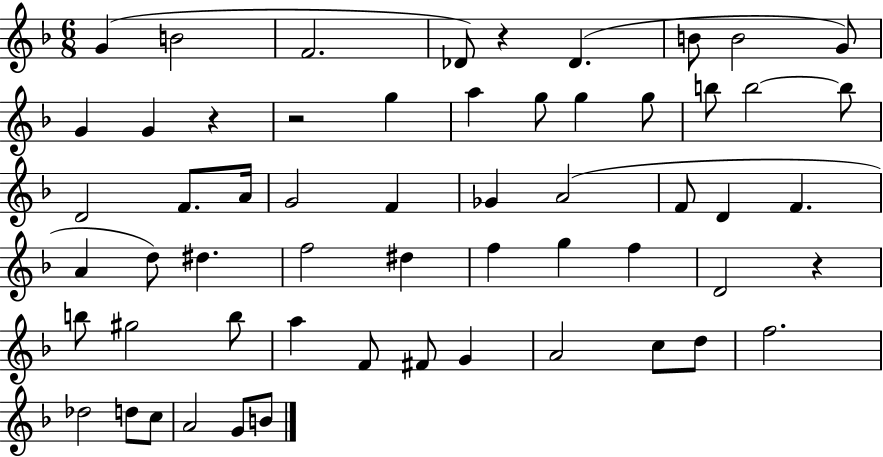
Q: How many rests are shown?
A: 4